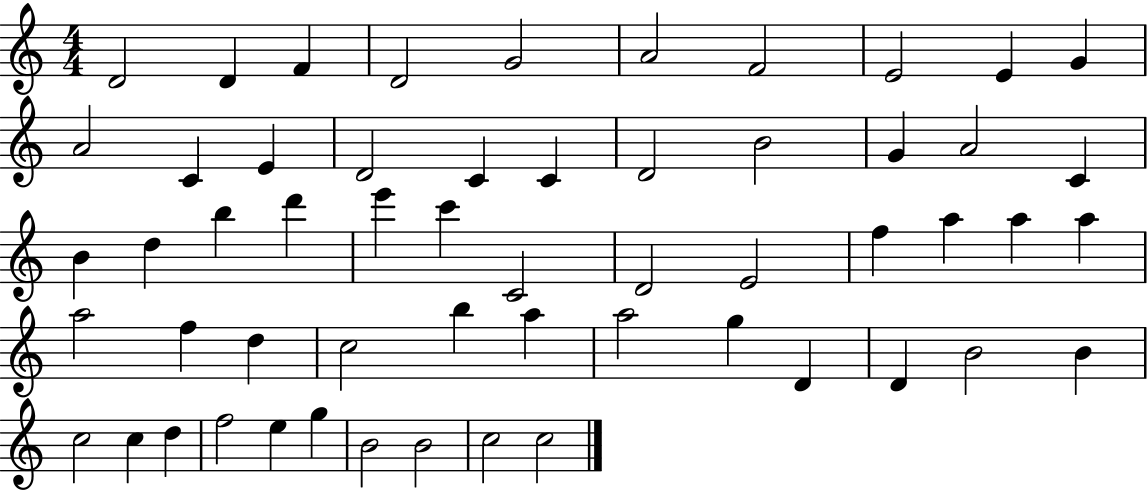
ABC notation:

X:1
T:
M:4/4
L:1/8
K:C
D4 D2 F2 | D4 G4 | A4 F4 | E4 E2 G2 |
A4 C2 E2 | D4 C2 C2 | D4 B4 | G2 A4 C2 |
B2 d2 b2 d'2 | e'2 c'2 C4 | D4 E4 | f2 a2 a2 a2 |
a4 f2 d2 | c4 b2 a2 | a4 g2 D2 | D2 B4 B2 |
c4 c2 d2 | f4 e2 g2 | B4 B4 | c4 c4 |]